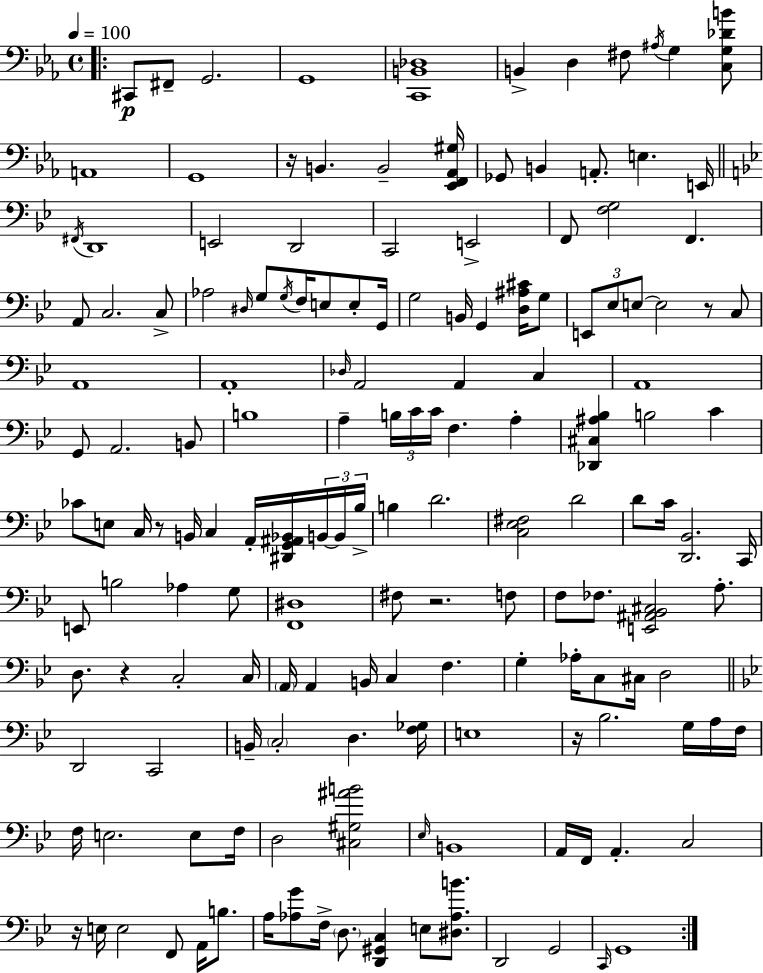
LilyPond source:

{
  \clef bass
  \time 4/4
  \defaultTimeSignature
  \key c \minor
  \tempo 4 = 100
  \repeat volta 2 { \bar ".|:" cis,8\p fis,8-- g,2. | g,1 | <c, b, des>1 | b,4-> d4 fis8 \acciaccatura { ais16 } g4 <c g des' b'>8 | \break a,1 | g,1 | r16 b,4. b,2-- <ees, f, aes, gis>16 | ges,8 b,4 a,8.-. e4. e,16 | \break \bar "||" \break \key g \minor \acciaccatura { fis,16 } d,1 | e,2 d,2 | c,2 e,2-> | f,8 <f g>2 f,4. | \break a,8 c2. c8-> | aes2 \grace { dis16 } g8 \acciaccatura { g16 } f16 e8 e8-. g,16 | g2 b,16 g,4 <d ais cis'>16 g8 | \tuplet 3/2 { e,8 ees8 e8~ } e2 r8 c8 | \break a,1 | a,1-. | \grace { des16 } a,2 a,4 c4 | a,1 | \break g,8 a,2. b,8 | b1 | a4-- \tuplet 3/2 { b16 c'16 c'16 } f4. a4-. | <des, cis ais bes>4 b2 c'4 | \break ces'8 e8 c16 r8 b,16 c4 a,16-. <dis, g, ais, bes,>16 \tuplet 3/2 { b,16~ b,16 bes16-> } | b4 d'2. | <c ees fis>2 d'2 | d'8 c'16 <d, bes,>2. c,16 | \break e,8 b2 aes4 g8 | <f, dis>1 | fis8 r2. f8 | f8 fes8. <e, ais, bes, cis>2 a8.-. | \break d8. r4 c2-. c16 | \parenthesize a,16 a,4 b,16 c4 f4. | g4-. aes16-. c8 cis16 d2 | \bar "||" \break \key g \minor d,2 c,2 | b,16-- \parenthesize c2-. d4. <f ges>16 | e1 | r16 bes2. g16 a16 f16 | \break f16 e2. e8 f16 | d2 <cis gis ais' b'>2 | \grace { ees16 } b,1 | a,16 f,16 a,4.-. c2 | \break r16 e16 e2 f,8 a,16 b8. | a16 <aes g'>8 f16-> \parenthesize d8. <d, gis, c>4 e8 <dis aes b'>8. | d,2 g,2 | \grace { c,16 } g,1 | \break }
}